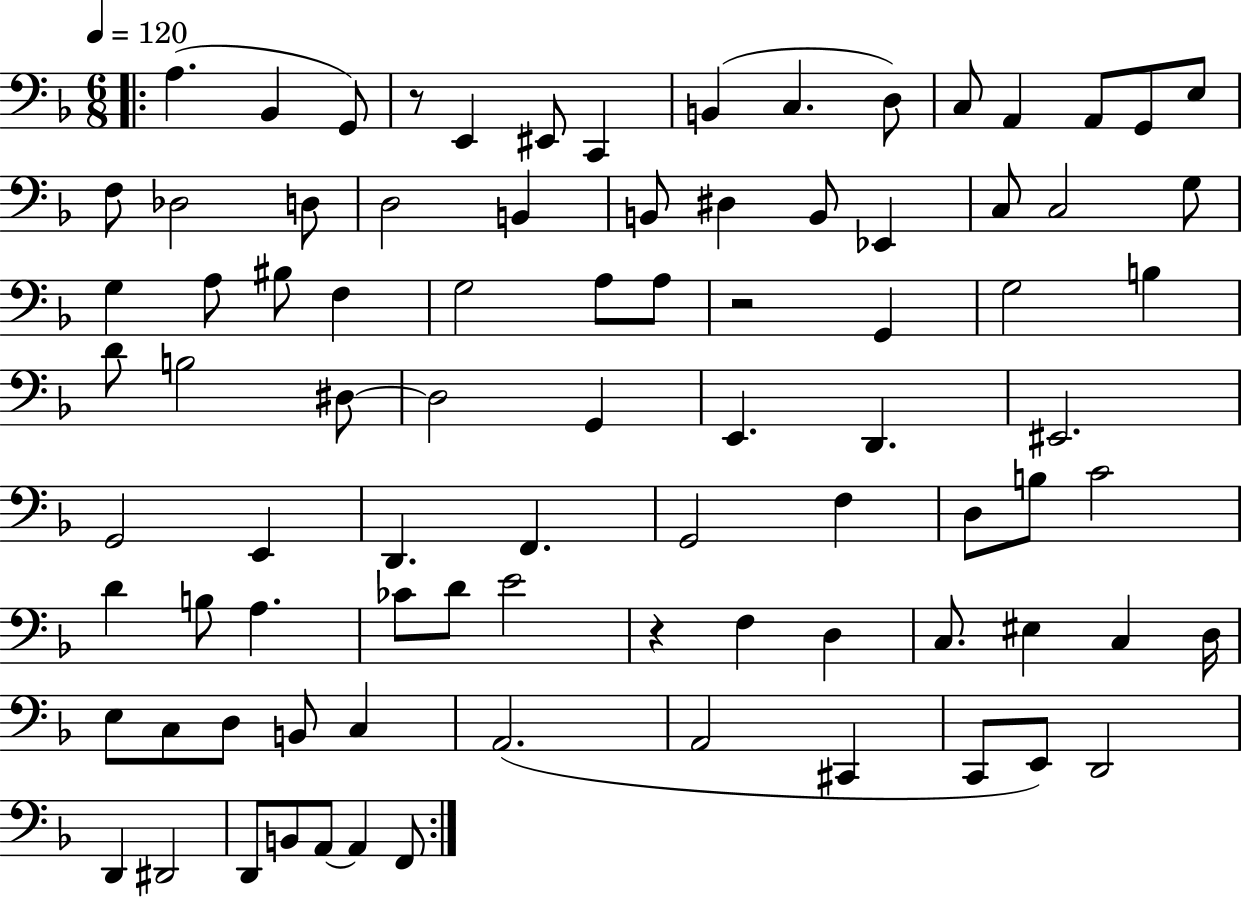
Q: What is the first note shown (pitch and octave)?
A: A3